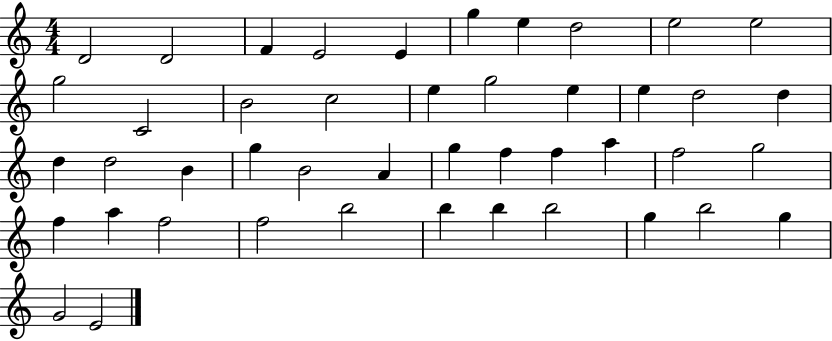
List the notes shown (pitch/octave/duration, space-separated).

D4/h D4/h F4/q E4/h E4/q G5/q E5/q D5/h E5/h E5/h G5/h C4/h B4/h C5/h E5/q G5/h E5/q E5/q D5/h D5/q D5/q D5/h B4/q G5/q B4/h A4/q G5/q F5/q F5/q A5/q F5/h G5/h F5/q A5/q F5/h F5/h B5/h B5/q B5/q B5/h G5/q B5/h G5/q G4/h E4/h